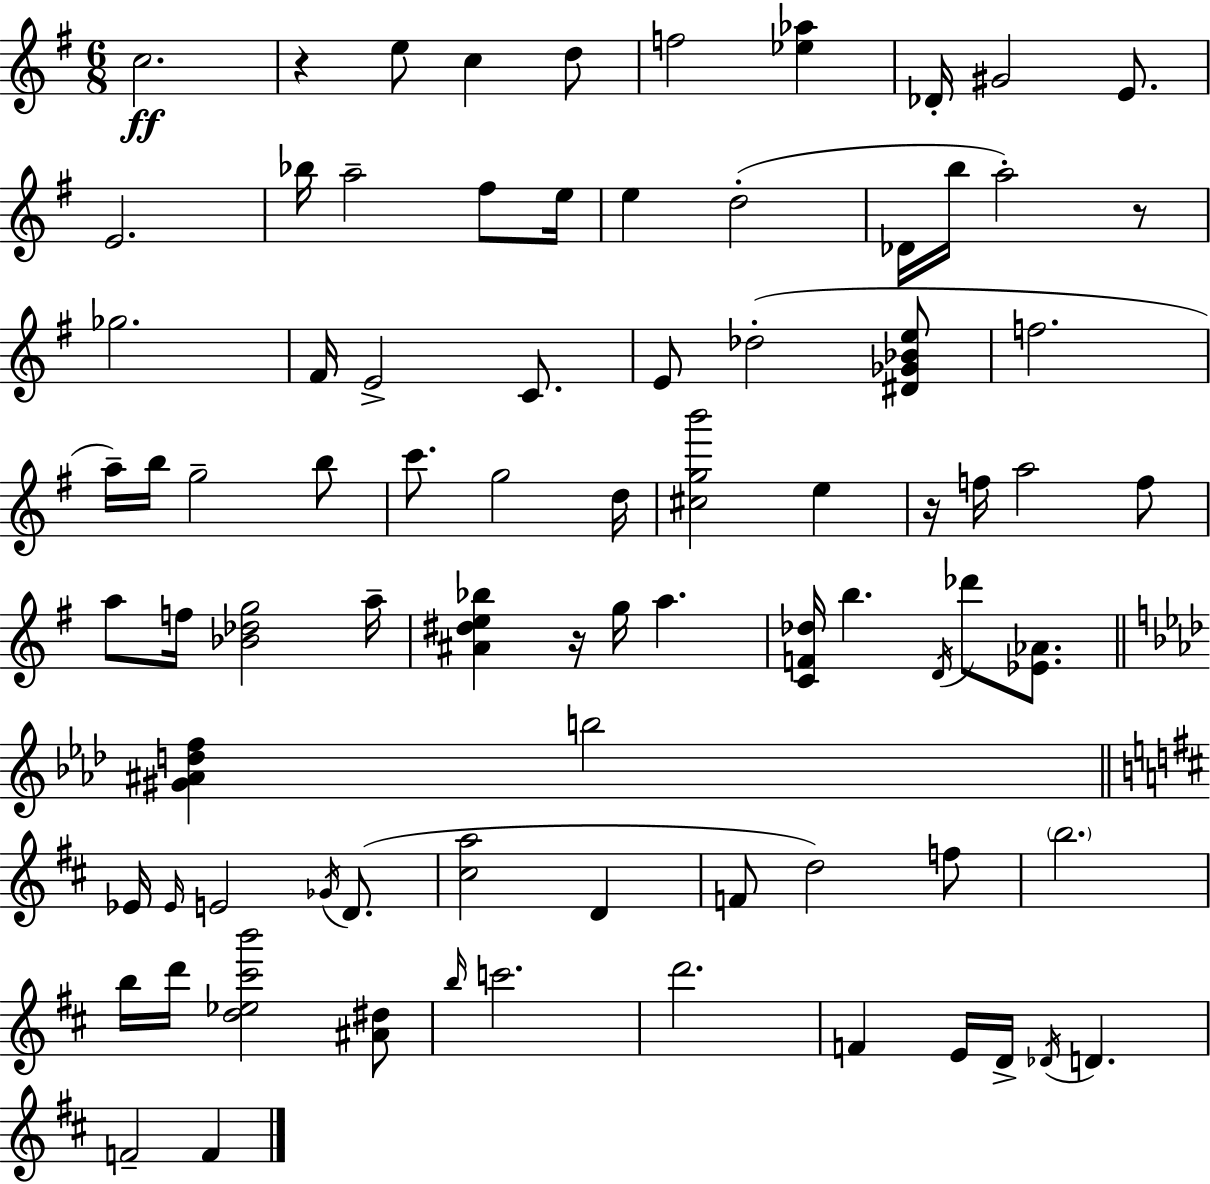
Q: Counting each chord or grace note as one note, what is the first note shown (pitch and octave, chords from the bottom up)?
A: C5